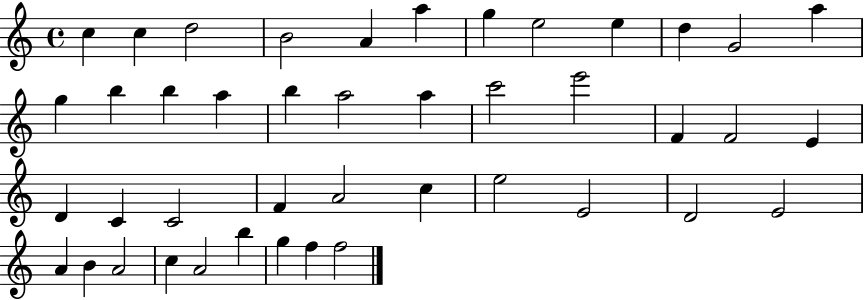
{
  \clef treble
  \time 4/4
  \defaultTimeSignature
  \key c \major
  c''4 c''4 d''2 | b'2 a'4 a''4 | g''4 e''2 e''4 | d''4 g'2 a''4 | \break g''4 b''4 b''4 a''4 | b''4 a''2 a''4 | c'''2 e'''2 | f'4 f'2 e'4 | \break d'4 c'4 c'2 | f'4 a'2 c''4 | e''2 e'2 | d'2 e'2 | \break a'4 b'4 a'2 | c''4 a'2 b''4 | g''4 f''4 f''2 | \bar "|."
}